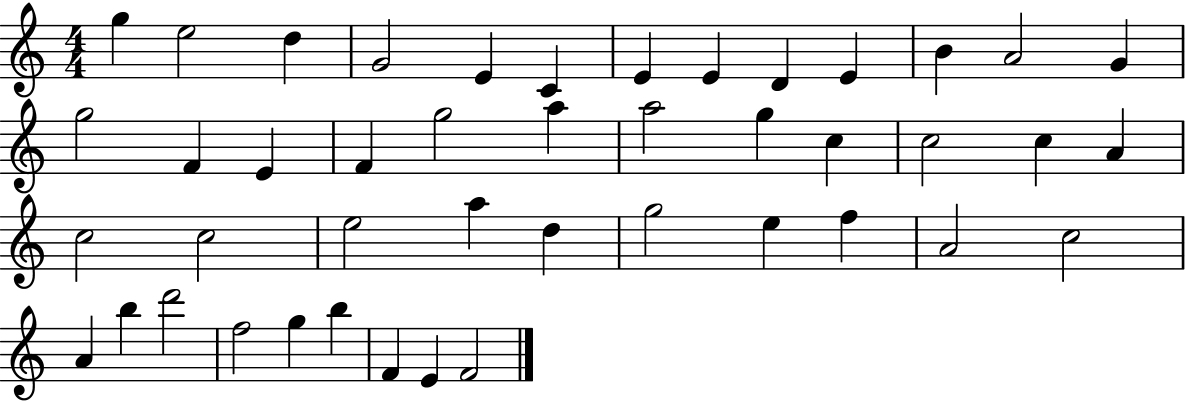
X:1
T:
M:4/4
L:1/8
K:C
g2 e4 d2 | G4 E2 C2 | E2 E2 D2 E2 | B2 A4 G2 |
g4 F2 E2 | F2 g4 a2 | a4 g2 c2 | c4 c2 A2 |
c4 c4 | e4 a2 d2 | g4 e2 f2 | A4 c4 |
A2 b2 d'4 | f4 g2 b2 | F2 E2 F4 |]